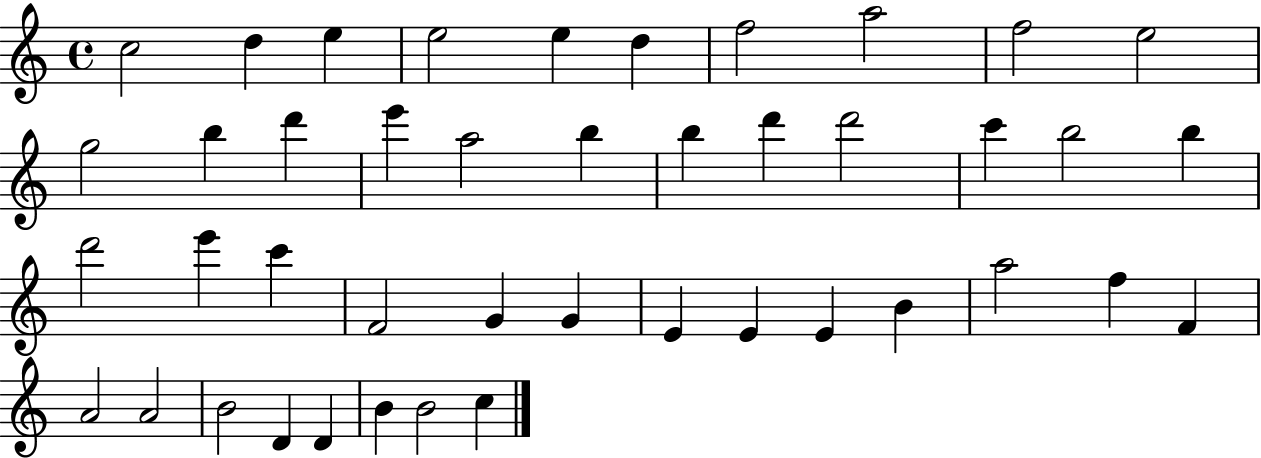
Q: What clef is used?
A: treble